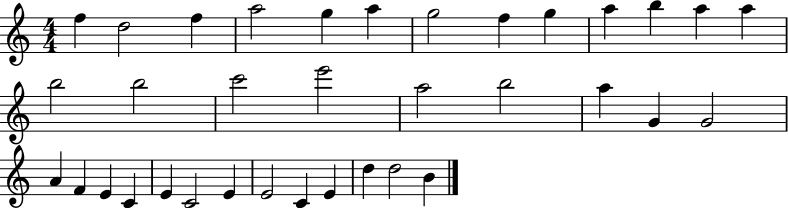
F5/q D5/h F5/q A5/h G5/q A5/q G5/h F5/q G5/q A5/q B5/q A5/q A5/q B5/h B5/h C6/h E6/h A5/h B5/h A5/q G4/q G4/h A4/q F4/q E4/q C4/q E4/q C4/h E4/q E4/h C4/q E4/q D5/q D5/h B4/q